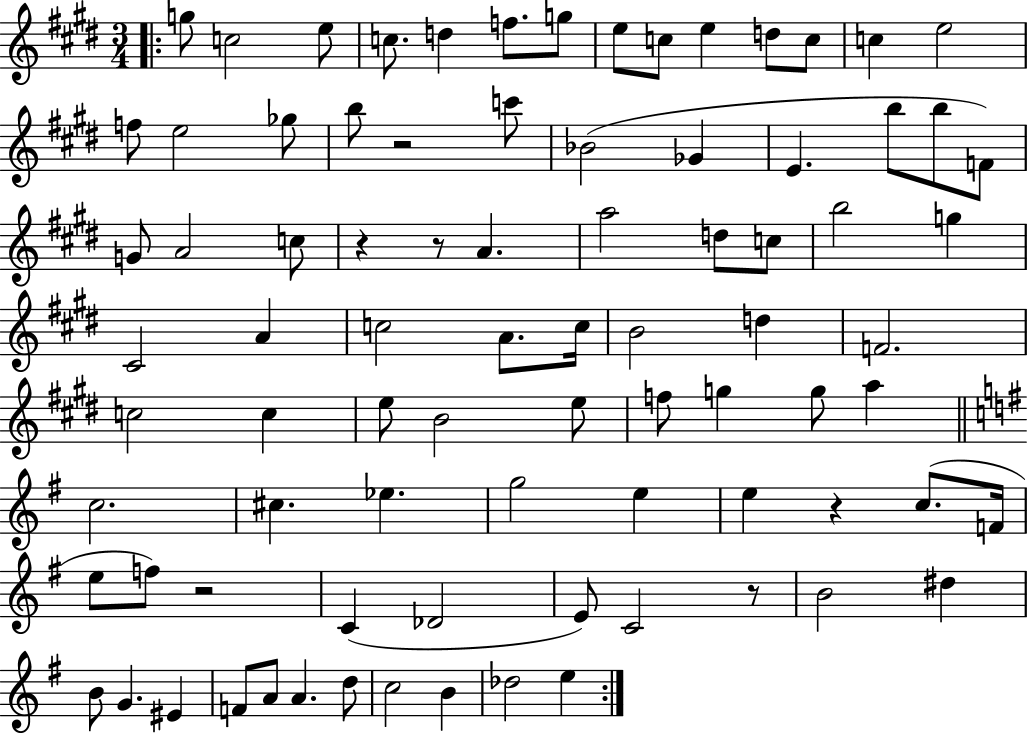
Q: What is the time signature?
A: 3/4